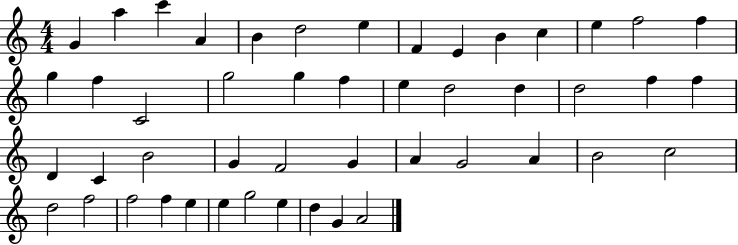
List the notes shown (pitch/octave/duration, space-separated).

G4/q A5/q C6/q A4/q B4/q D5/h E5/q F4/q E4/q B4/q C5/q E5/q F5/h F5/q G5/q F5/q C4/h G5/h G5/q F5/q E5/q D5/h D5/q D5/h F5/q F5/q D4/q C4/q B4/h G4/q F4/h G4/q A4/q G4/h A4/q B4/h C5/h D5/h F5/h F5/h F5/q E5/q E5/q G5/h E5/q D5/q G4/q A4/h